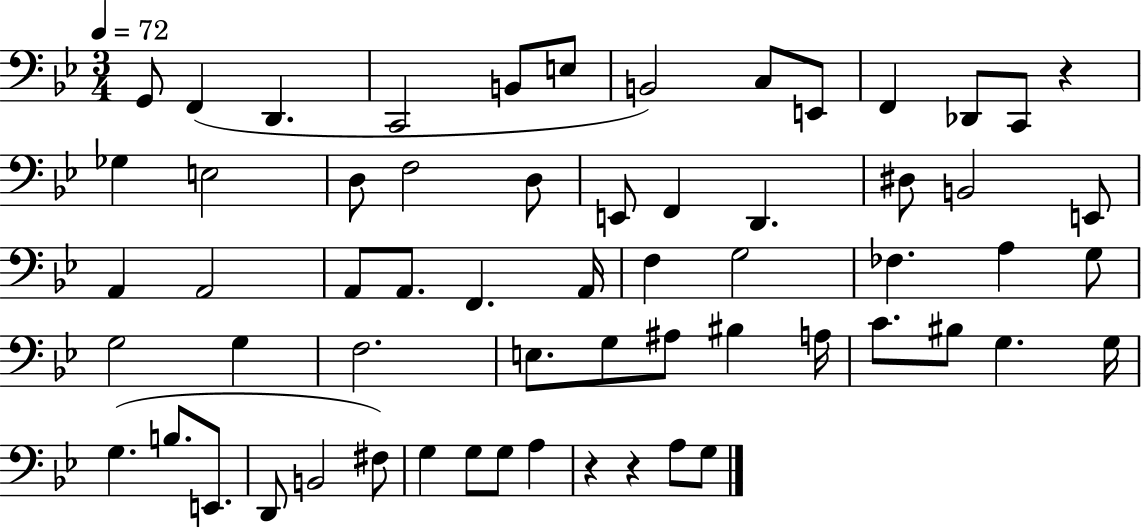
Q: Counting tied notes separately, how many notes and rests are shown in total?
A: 61